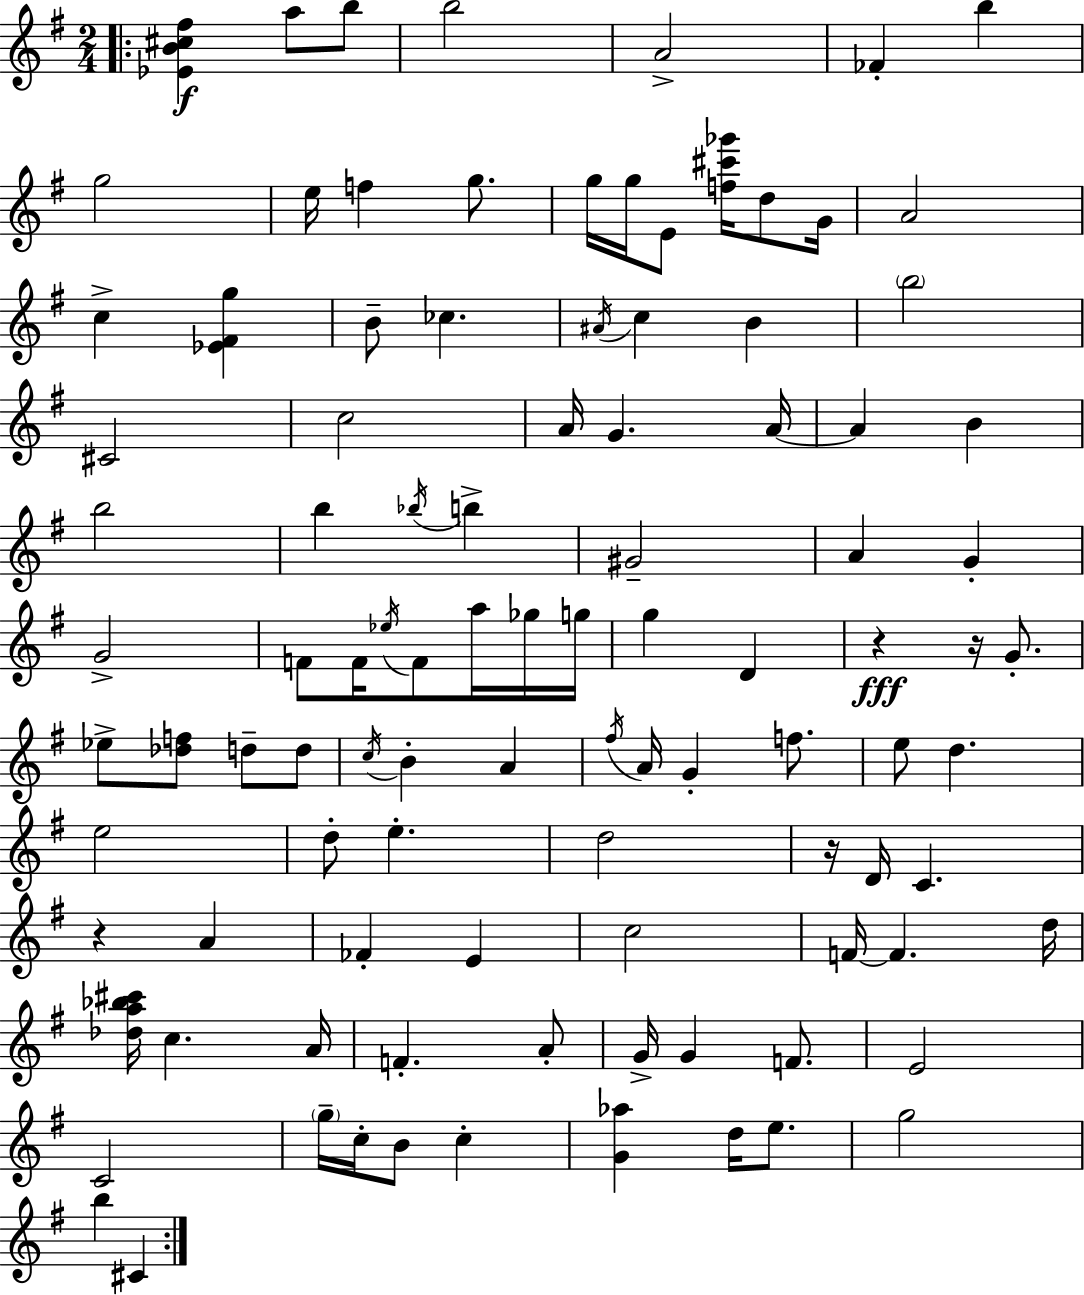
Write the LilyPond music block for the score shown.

{
  \clef treble
  \numericTimeSignature
  \time 2/4
  \key e \minor
  \repeat volta 2 { \bar ".|:" <ees' b' cis'' fis''>4\f a''8 b''8 | b''2 | a'2-> | fes'4-. b''4 | \break g''2 | e''16 f''4 g''8. | g''16 g''16 e'8 <f'' cis''' ges'''>16 d''8 g'16 | a'2 | \break c''4-> <ees' fis' g''>4 | b'8-- ces''4. | \acciaccatura { ais'16 } c''4 b'4 | \parenthesize b''2 | \break cis'2 | c''2 | a'16 g'4. a'16~ | a'4 b'4 | \break b''2 | b''4 \acciaccatura { bes''16 } b''4-> | gis'2-- | a'4 g'4-. | \break g'2-> | f'8 f'16 \acciaccatura { ees''16 } f'8 a''16 ges''16 g''16 | g''4 d'4 | r4\fff r16 g'8.-. | \break ees''8-> <des'' f''>8 d''8-- d''8 | \acciaccatura { c''16 } b'4-. a'4 | \acciaccatura { fis''16 } a'16 g'4-. f''8. | e''8 d''4. | \break e''2 | d''8-. e''4.-. | d''2 | r16 d'16 c'4. | \break r4 a'4 | fes'4-. e'4 | c''2 | f'16~ f'4. d''16 | \break <des'' a'' bes'' cis'''>16 c''4. a'16 | f'4.-. a'8-. | g'16-> g'4 f'8. | e'2 | \break c'2 | \parenthesize g''16-- c''16-. b'8 c''4-. | <g' aes''>4 d''16 e''8. | g''2 | \break b''4 cis'4 | }
}